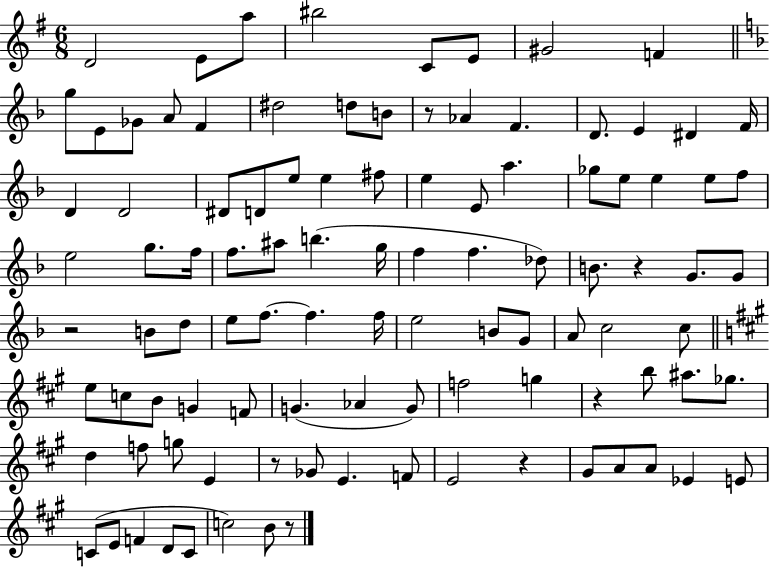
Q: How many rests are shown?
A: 7